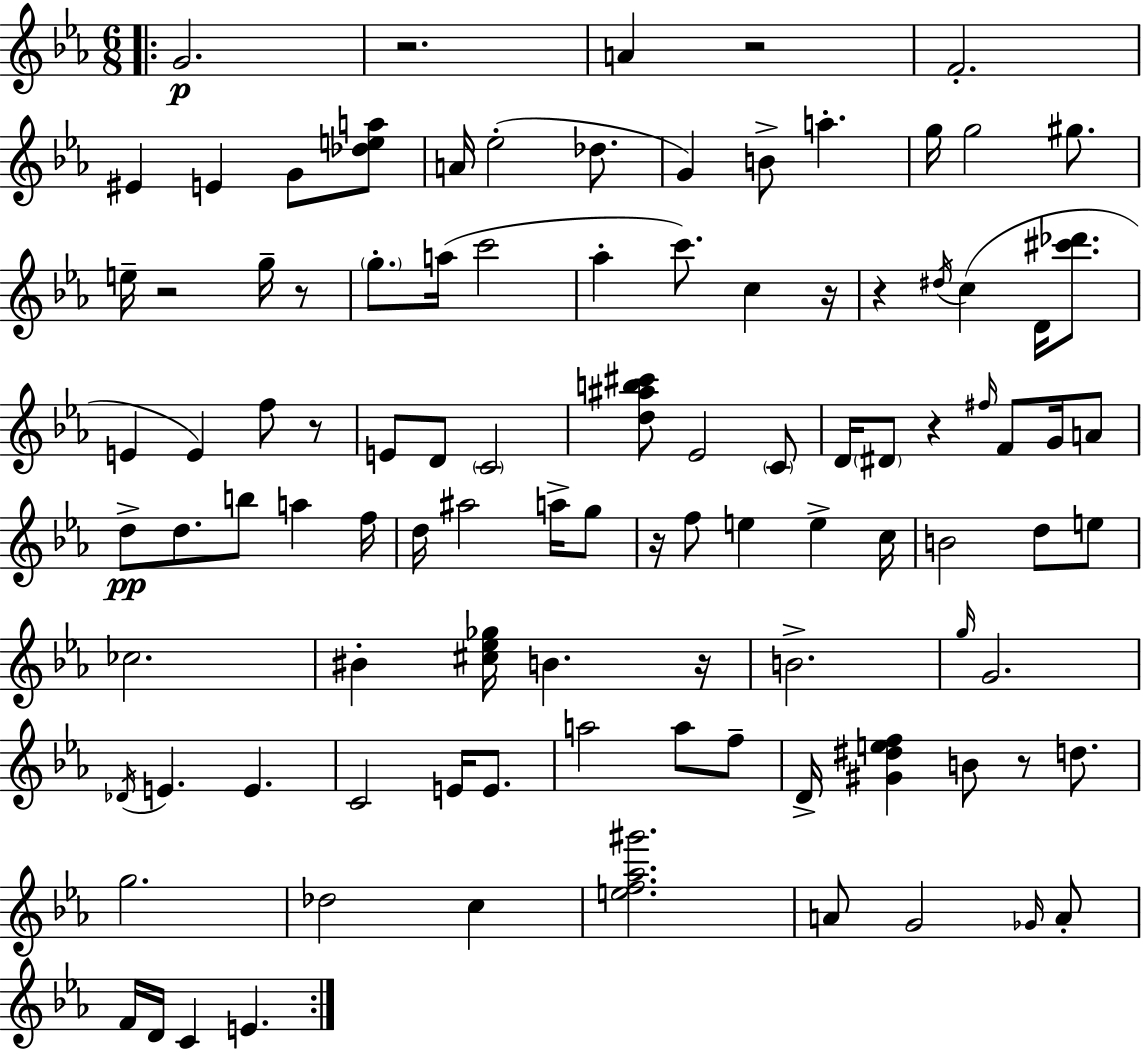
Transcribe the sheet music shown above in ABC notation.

X:1
T:
M:6/8
L:1/8
K:Eb
|: !p!G6 | z6 | =A2 z4 | .F6 |
^E2 =E2 G [_d=e=a] | =A/2 (.e4 _d3/2 | G2) !accent!=B .=a3 | g/2 g4 ^g3/2 |
!tenuto!=e/2 z4 !tenuto!g/2 z | .g3/2 (=a/2 c'4 | .a2 c'3/2) c2 z/2 | z2 {/^d/2} (c2 =D/2 [^c'_d']3/2 |
=E2 =E2) f z | =E D C4 | [d^a=b^c'] E4 =C | D/2 ^D z2 {^f/2} =F G/2 =A |
!pp!!accent!d d3/2 =b =a2 f/2 | d/2 ^a4 !accent!=a/2 g | z/2 f =e2 !accent!=e2 c/2 | =B4 d =e |
_c6 | .^B2 [^ce_g]/2 =B3 z/2 | !accent!=B6 | {g/2} G6 |
{/_D/2} =E3 =E3 | C4 =E/2 =E3/2 | =a4 =a !tenuto!f | !accent!D/2 [^G^d=ef]2 =B z =d3/2 |
g6 | _d4 c2 | [=efa^g']6 | =A G4 {_G/2} .=A |
F/2 D/2 C2 =E3 :|